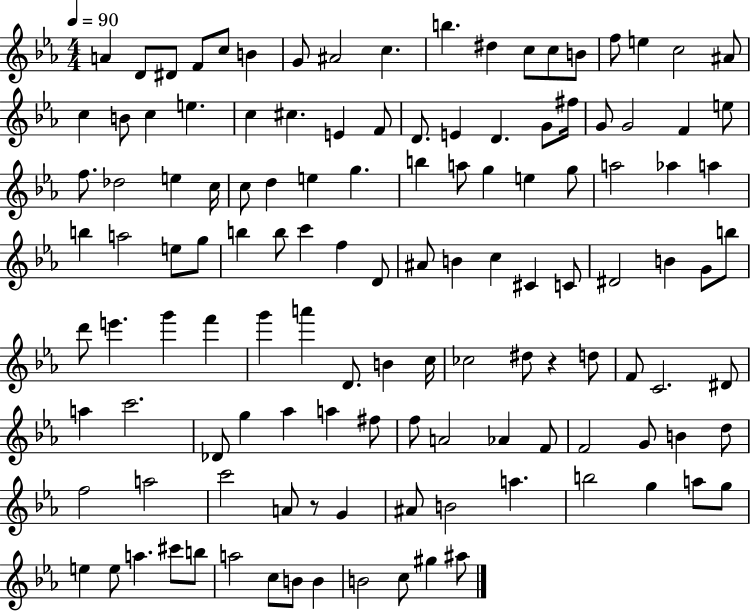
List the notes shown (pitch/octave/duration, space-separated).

A4/q D4/e D#4/e F4/e C5/e B4/q G4/e A#4/h C5/q. B5/q. D#5/q C5/e C5/e B4/e F5/e E5/q C5/h A#4/e C5/q B4/e C5/q E5/q. C5/q C#5/q. E4/q F4/e D4/e. E4/q D4/q. G4/e F#5/s G4/e G4/h F4/q E5/e F5/e. Db5/h E5/q C5/s C5/e D5/q E5/q G5/q. B5/q A5/e G5/q E5/q G5/e A5/h Ab5/q A5/q B5/q A5/h E5/e G5/e B5/q B5/e C6/q F5/q D4/e A#4/e B4/q C5/q C#4/q C4/e D#4/h B4/q G4/e B5/e D6/e E6/q. G6/q F6/q G6/q A6/q D4/e. B4/q C5/s Cb5/h D#5/e R/q D5/e F4/e C4/h. D#4/e A5/q C6/h. Db4/e G5/q Ab5/q A5/q F#5/e F5/e A4/h Ab4/q F4/e F4/h G4/e B4/q D5/e F5/h A5/h C6/h A4/e R/e G4/q A#4/e B4/h A5/q. B5/h G5/q A5/e G5/e E5/q E5/e A5/q. C#6/e B5/e A5/h C5/e B4/e B4/q B4/h C5/e G#5/q A#5/e